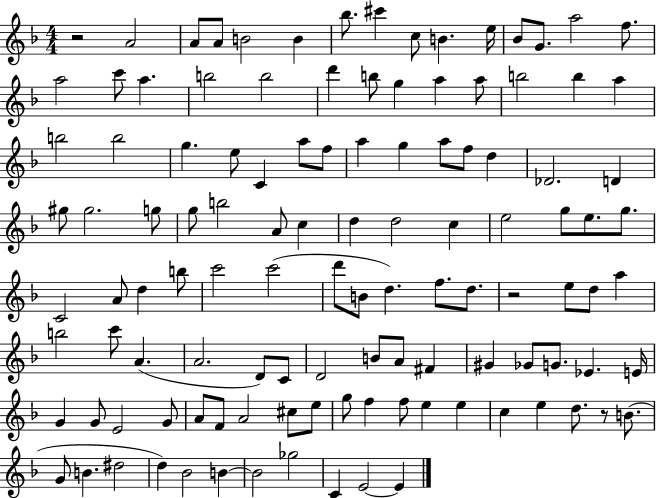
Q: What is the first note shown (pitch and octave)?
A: A4